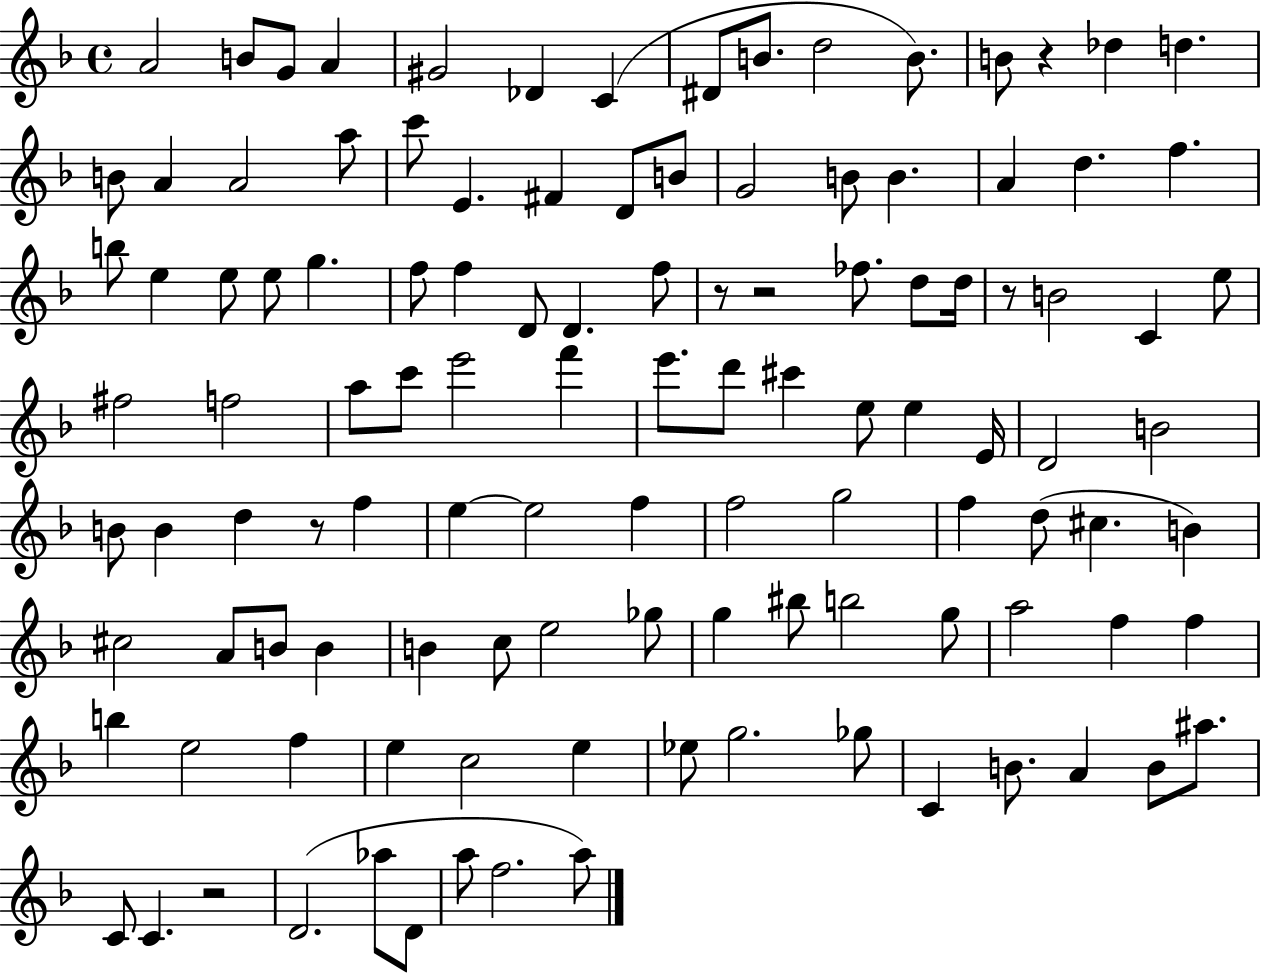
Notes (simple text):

A4/h B4/e G4/e A4/q G#4/h Db4/q C4/q D#4/e B4/e. D5/h B4/e. B4/e R/q Db5/q D5/q. B4/e A4/q A4/h A5/e C6/e E4/q. F#4/q D4/e B4/e G4/h B4/e B4/q. A4/q D5/q. F5/q. B5/e E5/q E5/e E5/e G5/q. F5/e F5/q D4/e D4/q. F5/e R/e R/h Fb5/e. D5/e D5/s R/e B4/h C4/q E5/e F#5/h F5/h A5/e C6/e E6/h F6/q E6/e. D6/e C#6/q E5/e E5/q E4/s D4/h B4/h B4/e B4/q D5/q R/e F5/q E5/q E5/h F5/q F5/h G5/h F5/q D5/e C#5/q. B4/q C#5/h A4/e B4/e B4/q B4/q C5/e E5/h Gb5/e G5/q B#5/e B5/h G5/e A5/h F5/q F5/q B5/q E5/h F5/q E5/q C5/h E5/q Eb5/e G5/h. Gb5/e C4/q B4/e. A4/q B4/e A#5/e. C4/e C4/q. R/h D4/h. Ab5/e D4/e A5/e F5/h. A5/e